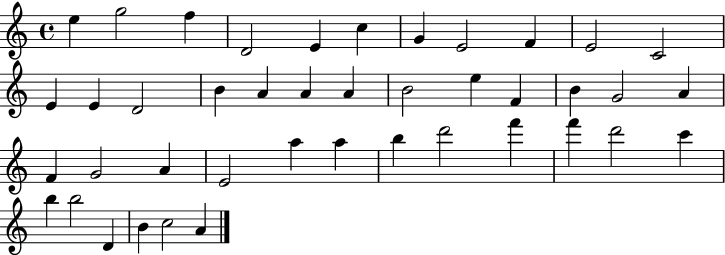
E5/q G5/h F5/q D4/h E4/q C5/q G4/q E4/h F4/q E4/h C4/h E4/q E4/q D4/h B4/q A4/q A4/q A4/q B4/h E5/q F4/q B4/q G4/h A4/q F4/q G4/h A4/q E4/h A5/q A5/q B5/q D6/h F6/q F6/q D6/h C6/q B5/q B5/h D4/q B4/q C5/h A4/q